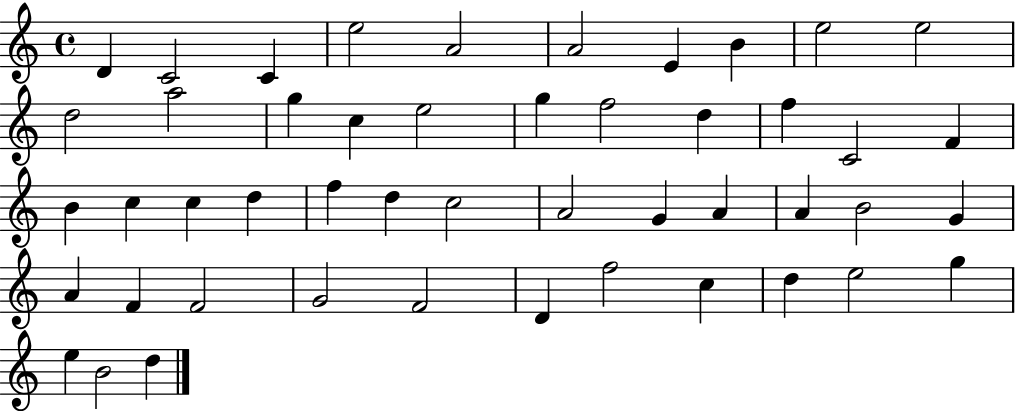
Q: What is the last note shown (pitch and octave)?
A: D5